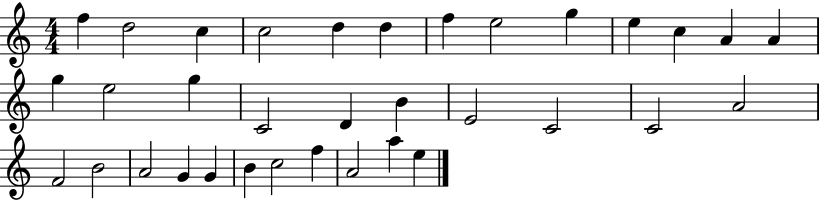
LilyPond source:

{
  \clef treble
  \numericTimeSignature
  \time 4/4
  \key c \major
  f''4 d''2 c''4 | c''2 d''4 d''4 | f''4 e''2 g''4 | e''4 c''4 a'4 a'4 | \break g''4 e''2 g''4 | c'2 d'4 b'4 | e'2 c'2 | c'2 a'2 | \break f'2 b'2 | a'2 g'4 g'4 | b'4 c''2 f''4 | a'2 a''4 e''4 | \break \bar "|."
}